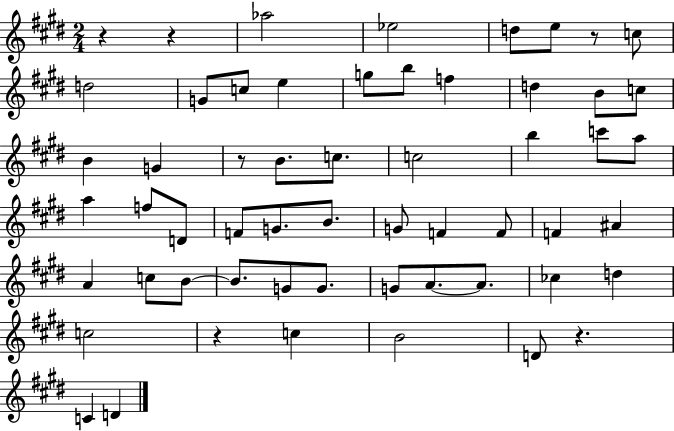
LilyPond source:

{
  \clef treble
  \numericTimeSignature
  \time 2/4
  \key e \major
  r4 r4 | aes''2 | ees''2 | d''8 e''8 r8 c''8 | \break d''2 | g'8 c''8 e''4 | g''8 b''8 f''4 | d''4 b'8 c''8 | \break b'4 g'4 | r8 b'8. c''8. | c''2 | b''4 c'''8 a''8 | \break a''4 f''8 d'8 | f'8 g'8. b'8. | g'8 f'4 f'8 | f'4 ais'4 | \break a'4 c''8 b'8~ | b'8. g'8 g'8. | g'8 a'8.~ a'8. | ces''4 d''4 | \break c''2 | r4 c''4 | b'2 | d'8 r4. | \break c'4 d'4 | \bar "|."
}